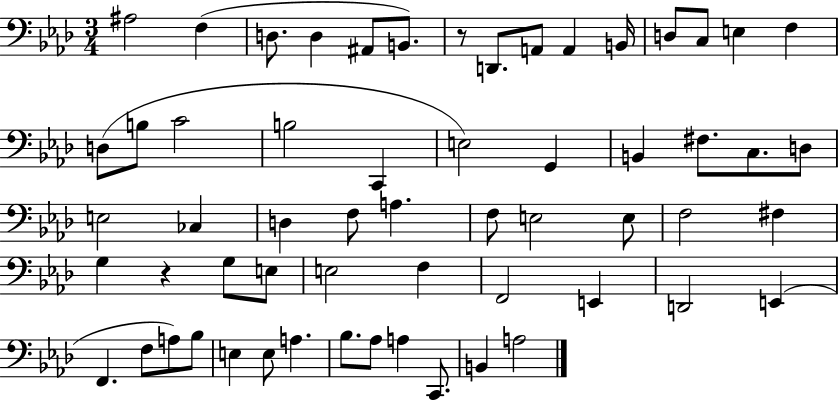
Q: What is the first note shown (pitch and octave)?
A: A#3